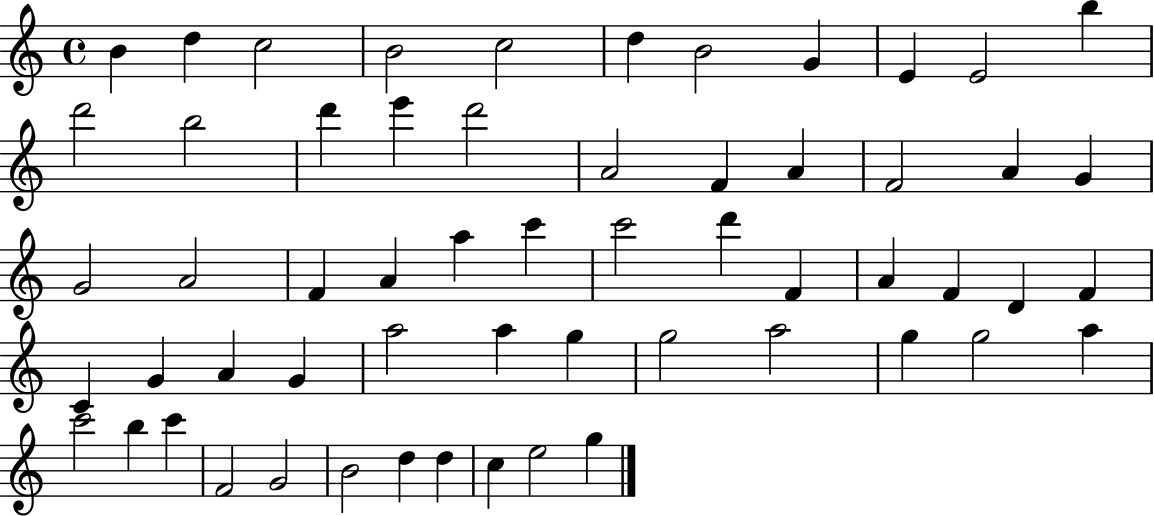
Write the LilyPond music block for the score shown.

{
  \clef treble
  \time 4/4
  \defaultTimeSignature
  \key c \major
  b'4 d''4 c''2 | b'2 c''2 | d''4 b'2 g'4 | e'4 e'2 b''4 | \break d'''2 b''2 | d'''4 e'''4 d'''2 | a'2 f'4 a'4 | f'2 a'4 g'4 | \break g'2 a'2 | f'4 a'4 a''4 c'''4 | c'''2 d'''4 f'4 | a'4 f'4 d'4 f'4 | \break c'4 g'4 a'4 g'4 | a''2 a''4 g''4 | g''2 a''2 | g''4 g''2 a''4 | \break c'''2 b''4 c'''4 | f'2 g'2 | b'2 d''4 d''4 | c''4 e''2 g''4 | \break \bar "|."
}